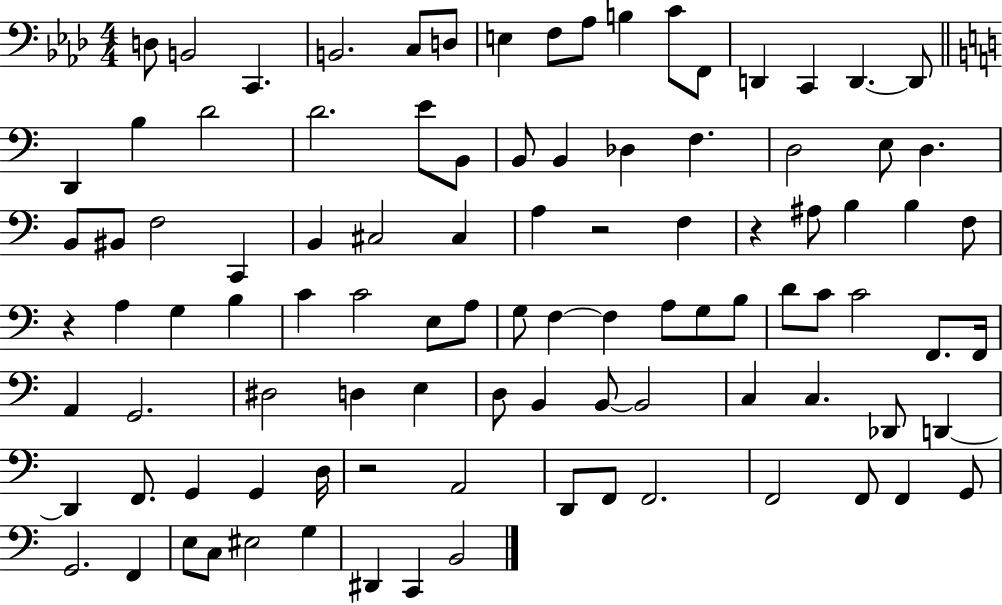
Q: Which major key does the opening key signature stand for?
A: Ab major